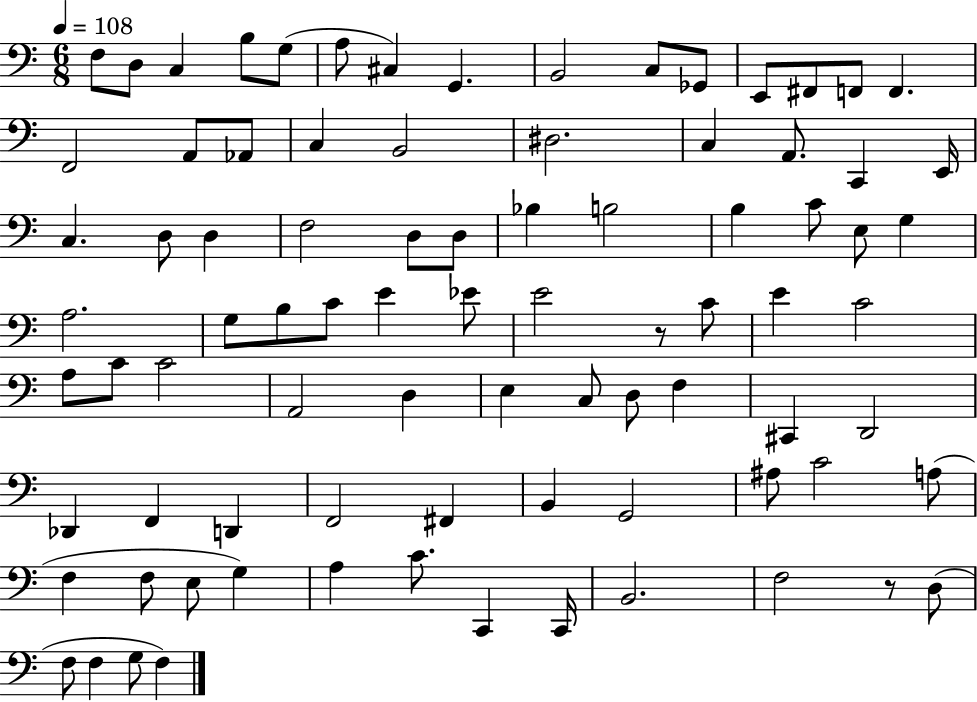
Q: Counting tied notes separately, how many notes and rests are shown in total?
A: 85